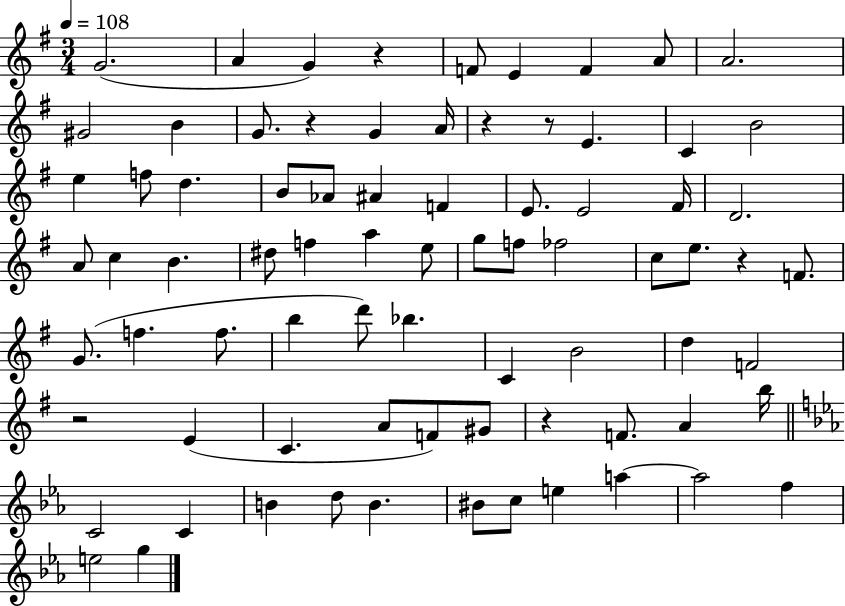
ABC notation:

X:1
T:
M:3/4
L:1/8
Q:1/4=108
K:G
(G6 | A2 G2) z2 | =F E2 =F2 A | A6 |
^G4 B2 | G3/2 z2 G2 A/2 | z2 z E3 | C2 B4 |
e2 =f d3 | B _A ^A2 =F2 | E3/2 E4 F/2 | D6 |
A c2 B3 | ^d =f2 a2 e | g =f _f4 | c e3/2 z2 =F3/2 |
(G3/2 =f3 =f3/2 | b2 d') _b3 | C2 B4 | d2 =F4 |
z4 (E2 | C3 A =F) ^G | z2 =F3/2 A2 b/2 ||
K:Cm
C4 C2 | =B2 d =B3 | ^B c =e2 =a2- | =a4 f2 |
=e4 g2 |]